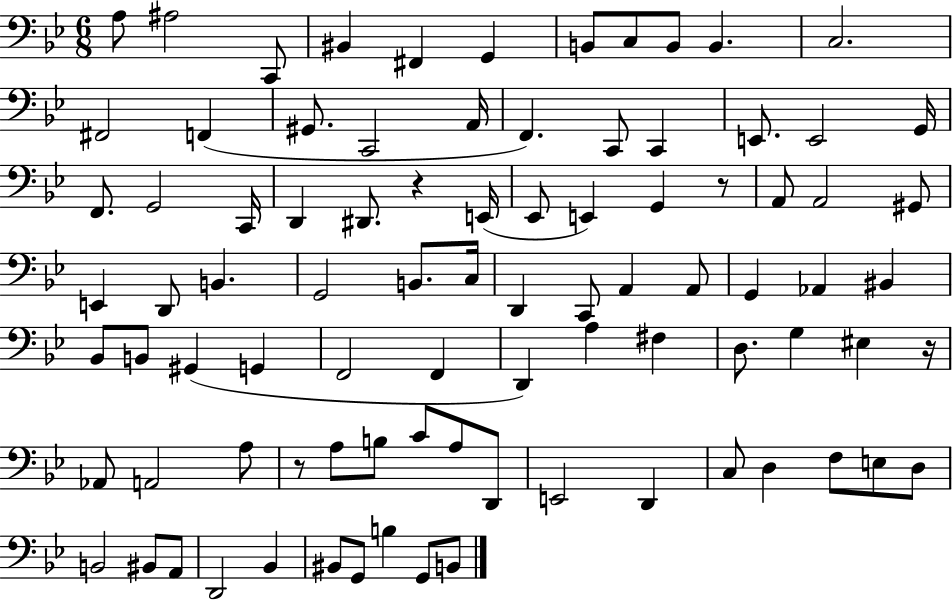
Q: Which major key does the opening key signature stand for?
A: Bb major